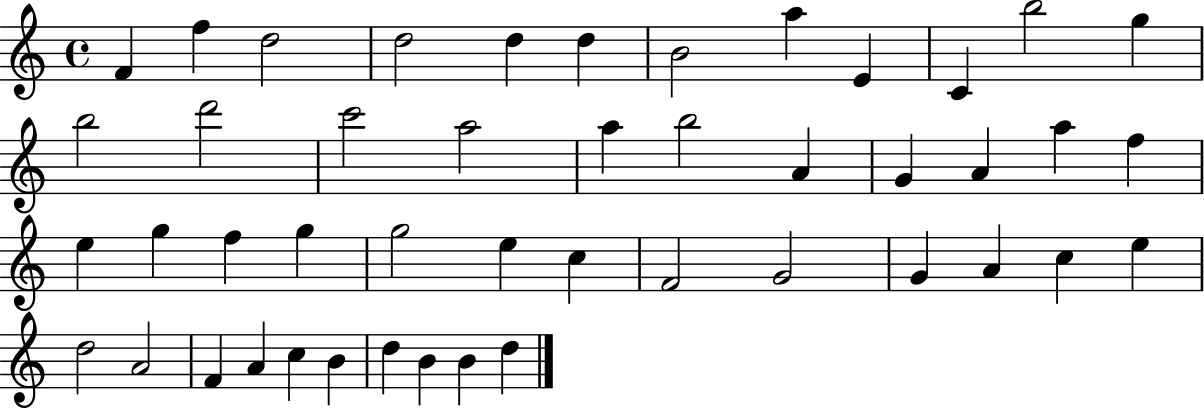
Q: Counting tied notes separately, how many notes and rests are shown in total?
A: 46